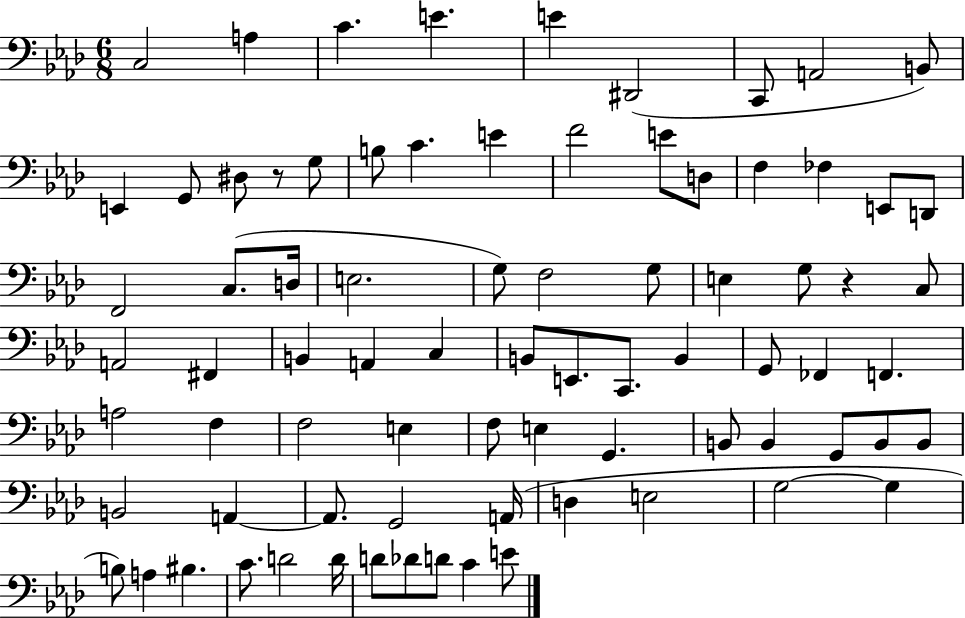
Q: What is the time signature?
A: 6/8